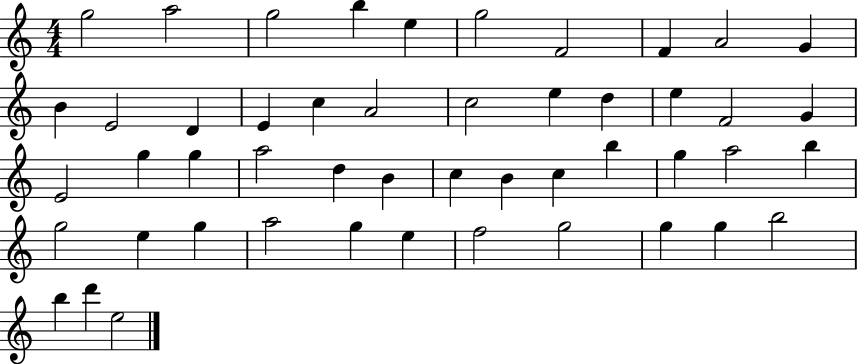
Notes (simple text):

G5/h A5/h G5/h B5/q E5/q G5/h F4/h F4/q A4/h G4/q B4/q E4/h D4/q E4/q C5/q A4/h C5/h E5/q D5/q E5/q F4/h G4/q E4/h G5/q G5/q A5/h D5/q B4/q C5/q B4/q C5/q B5/q G5/q A5/h B5/q G5/h E5/q G5/q A5/h G5/q E5/q F5/h G5/h G5/q G5/q B5/h B5/q D6/q E5/h